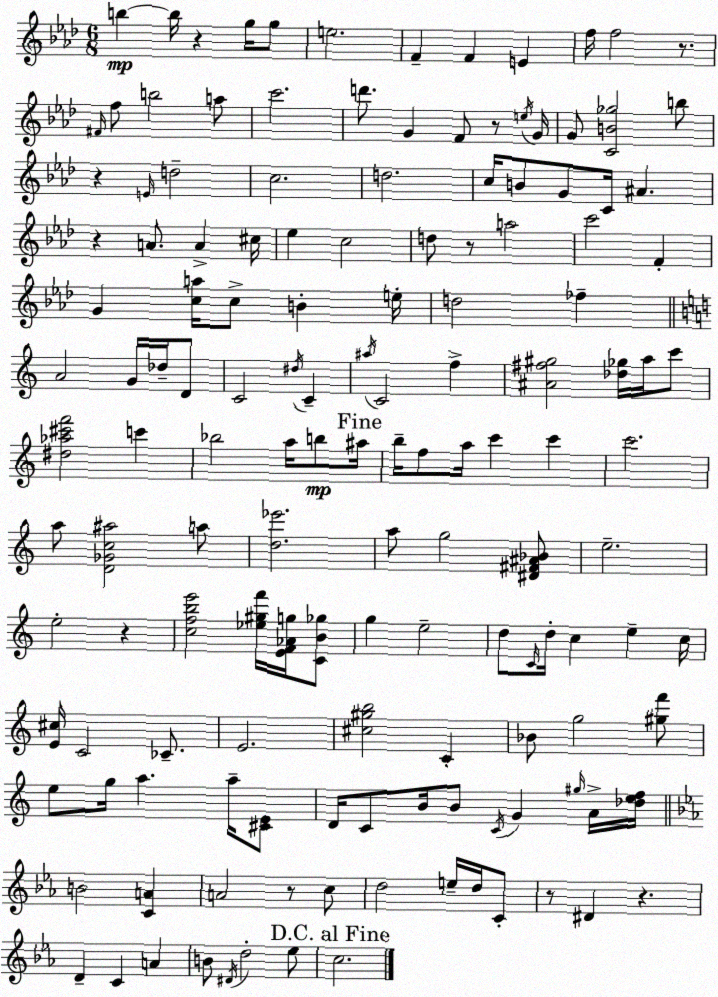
X:1
T:
M:6/8
L:1/8
K:Fm
!mp!=b2- =b/2 z2 g/2 g | =e6 | !tenuto!F2 F2 =E2 | f/2 f4 z3/2 |
{^F/2} =f =b4 =a | c'6 | =d'3/2 G2 F z {/=e/2} G/2 | G [C=B_g]4 =b |
z2 {=E/2} !tenuto!=d4 | c6 | =d6 | c/2 =B G C/2 ^A3 |
z2 =A3/2 !accent!=A2 ^c/2 | e2 c4 | =d z =a4 | c'4 .F2 |
G2 [c=a]/2 !accent!c .=B2 .=e/2 | =d4 !tenuto!_f2 ||
K:Am
A4 G/2 !tenuto!_d/2 =D | C4 {/^d/2} !tenuto!C2 | {/^a/2} C4 !accent!f2 | [^A^f^g]4 [_d_g]/2 =a/2 c' |
[^d_a^c'f']4 =c'2 | _b4 a/2 !mp!=b ^a/2 "^Fine"| !tenuto!b/2 f a/2 c'2 c'2 | c'6 |
a [D_Gc^a]4 =a | [d_e']6 | a g4 [^D^F^A_B] | !tenuto!e6 |
.e4 z2 | [cfbe']4 [_e^gf']/2 [=EF_A=g]/2 [CB_g] | g2 !tenuto!e4 | d {C/2} .d/2 c2 !tenuto!e2 c/2 |
[E^c]/2 =C4 !tenuto!_C3/2 | E6 | [^c^gb]4 .=C2 | _B g4 [^gf'] |
e g/2 a3 !tenuto!a/2 [^CE] | D/2 C B/2 B {/C/2} G2 {^g/2} !accent!A/2 [_def]/2 ||
K:Cm
=B4 [C=A]2 | =A4 z c | d4 !tenuto!=e/2 d/2 .C | z ^D2 z3 |
!tenuto!D2 C2 =A2 | =B {/^D/2} .=d4 e | c6 "^D.C. al Fine"|]